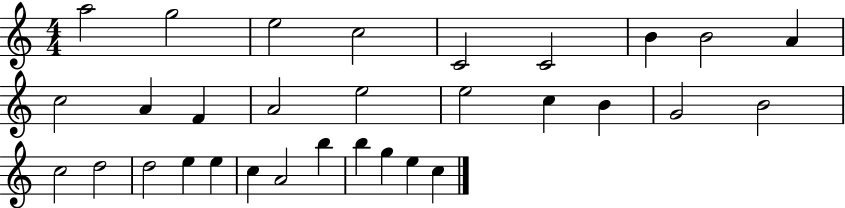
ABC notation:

X:1
T:
M:4/4
L:1/8
K:C
a4 g4 | e4 c4 | C4 C4 | B2 B4 A2 |
c4 A2 F2 | A4 e4 | e4 c2 B2 | G4 B4 |
c4 d4 | d4 e2 e2 | c2 A4 b2 | b2 g2 e2 c2 |]